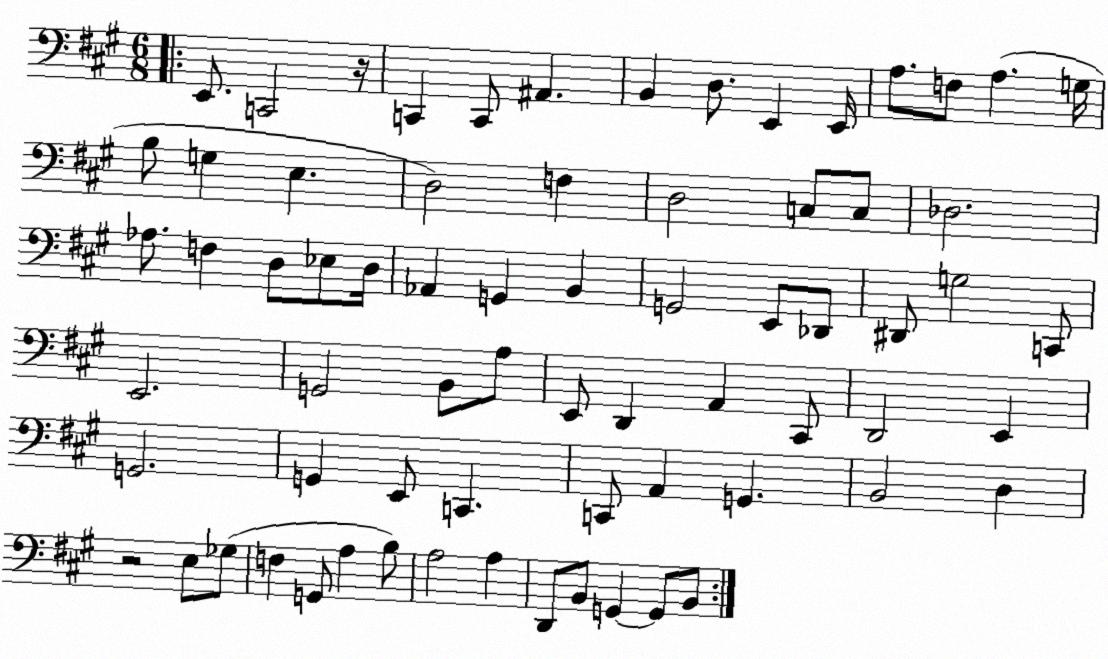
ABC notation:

X:1
T:
M:6/8
L:1/8
K:A clef=bass
|: E,,3/2 =C,,4 z/2 | =C,,2 =C,, ^A,,3 | B,,2 D,3/2 E,,2 E,,/2 | A,3/2 =F, (A,3 =G,/2 |
B, =G,2 E,3 | D,4) =F,2 | D,4 =C, =C, | _D,6 |
_A,3/2 =F,2 D, _E, D,/2 | _A,,2 =G,,2 B,,2 | =G,,4 E,, _D,, | ^D,, =G,4 =C,, |
E,,6 | =G,,4 B,, A, | E,, D,,2 A,,2 C,, | D,,4 E,,2 |
=G,,6 | =G,,2 E,, =C,,3 | =C,, A,,2 =G,,3 | B,,4 D,2 |
z4 E, (_G, | =F,2 =G,, A,2 B,) | A,4 A,2 | D,, B,, =G,,2- =G,, B,, :|